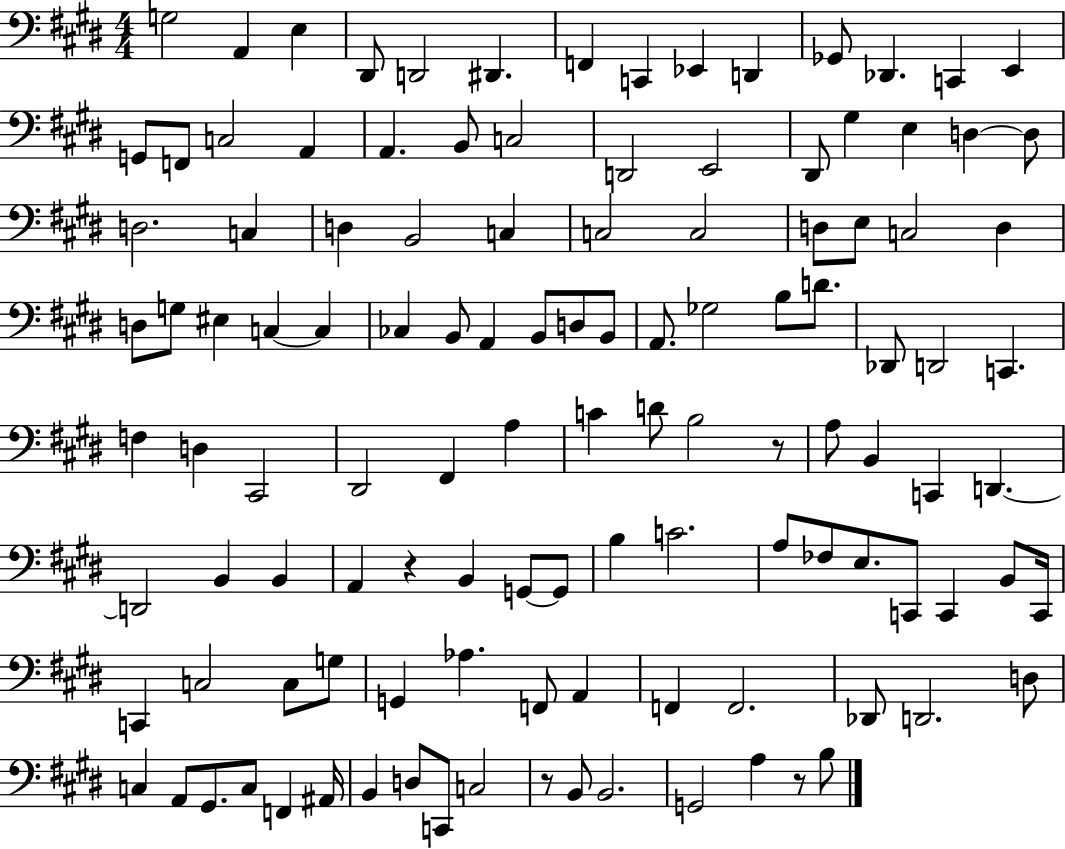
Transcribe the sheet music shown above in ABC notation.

X:1
T:
M:4/4
L:1/8
K:E clef=bass
=G,4 A,,2 E,2 | D,, =D,,4 ^D,,3 | =F,,2 =C,,2 _E,,2 =D,,2 | _G,, _D,,3 =C,,2 E,,2 |
=G,, =F,, =C,4 A,,2 | A,,3 B,, =C,4 | =D,,4 E,,4 | D,, G,2 E,2 =D,2- =D, |
=D,6 =C,2 | =D,2 B,,4 =C,2 | =C,4 =C,4 | =D, E, =C,4 =D,2 |
=D, =G, ^E,2 =C,2- =C,2 | _C,2 B,, A,,2 B,, =D, B,, | A,,3/2 _G,4 B, =D3/2 | _D,, =D,,4 =C,,3 |
=F,2 =D,2 C,,4 | D,,4 F,,2 A,2 | =C2 =D B,4 z | A, B,,2 =C,,2 =D,,3- |
=D,,4 B,,2 B,,2 | A,,2 z2 B,,2 =G,,- =G,, | B,2 =C6 | A, _F, E,3/2 =C,, =C,,2 B,, =C,,/2 |
=C,,2 =C,4 =C, =G, | =G,,2 _A,3 =F,, =A,,2 | =F,,2 =F,,6 | _D,, =D,,6 =D, |
=C,2 A,, G,,3/2 =C, =F,,2 ^A,,/2 | B,,2 =D, =C,, =C,4 | z B,, B,,6 | =G,,4 A,2 z B, |]